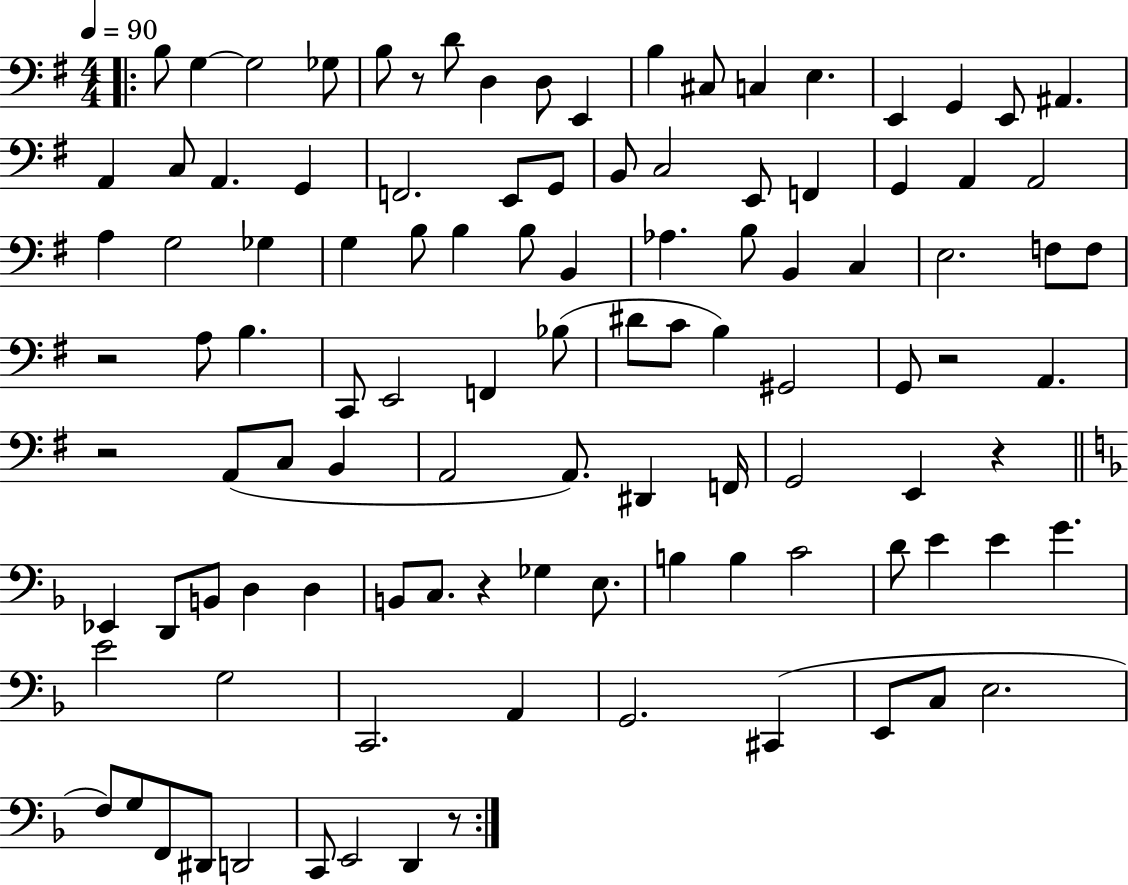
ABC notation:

X:1
T:
M:4/4
L:1/8
Q:1/4=90
K:G clef=bass
|: B, G,2- G,4 _G, | B, z D D,2 D, E,,2 | B,2 ^C, =C,2 E,3 | E,,2 G,,2 E,, ^A,,3 |
A,,2 C, A,,3 G,,2 | =F,,6 E,, G,, | B,, C,4 E,, =F,,2 | G,,2 A,,2 A,,4 |
A,2 G,4 _G,2 | G,2 B, B,2 B, B,,2 | _A,3 B, B,,2 C,2 | E,6 =F, =F, |
z4 A, B,3 | C,, E,,4 =F,,2 (_B, | ^D C B,2) ^G,,4 | G,, z4 A,,3 |
z4 (A,, C, B,,2 | A,,4 A,,3/2) ^D,,2 =F,,/2 | G,,4 E,,2 z2 ||
K:F clef=bass
_E,,2 D,, =B,, D,2 D,2 | =B,, C,3/2 z2 _G,2 E,3/2 | =B,2 =B,2 C4 | D E2 E2 G3 |
E4 G,4 | C,,6 A,,2 | G,,6 (^C,,2 | E,, C, E,6 |
F,) G, F,, ^D,, =D,,4 | C,, E,,4 D,,2 z :|